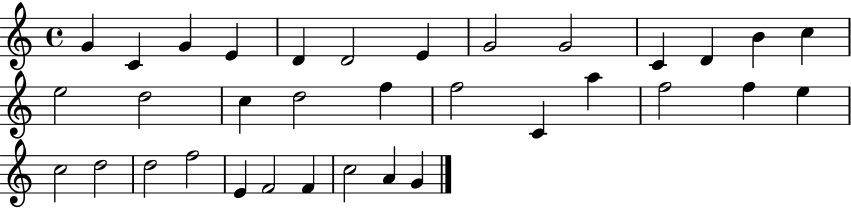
X:1
T:
M:C
L:1/8
K:C
G2 C2 G2 E2 | D2 D4 E2 | G4 G4 | C2 D2 B2 c2 |
e4 d4 | c2 d4 f2 | f4 C2 a2 | f4 f2 e2 |
c4 d4 | d4 f4 | E2 F4 F2 | c4 A2 G2 |]